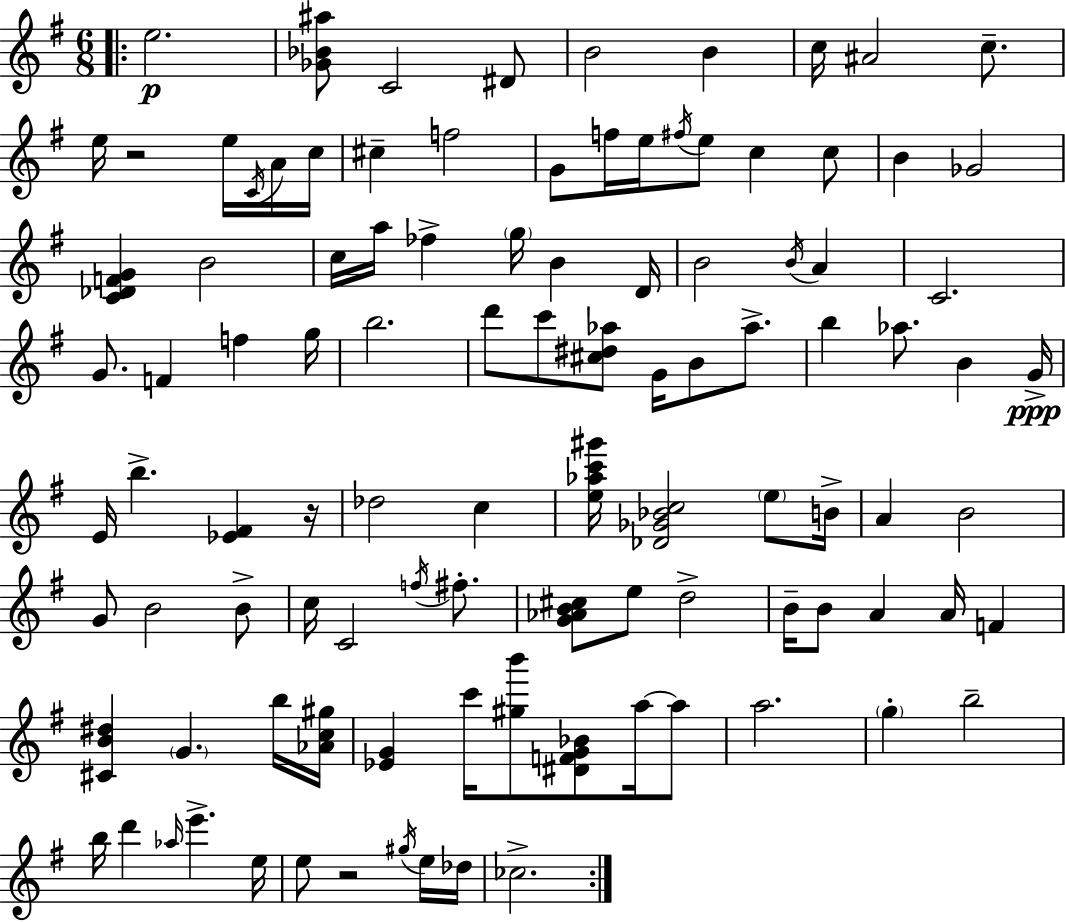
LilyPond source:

{
  \clef treble
  \numericTimeSignature
  \time 6/8
  \key e \minor
  \repeat volta 2 { \bar ".|:" e''2.\p | <ges' bes' ais''>8 c'2 dis'8 | b'2 b'4 | c''16 ais'2 c''8.-- | \break e''16 r2 e''16 \acciaccatura { c'16 } a'16 c''16 | cis''4-- f''2 | g'8 f''16 e''16 \acciaccatura { fis''16 } e''8 c''4 c''8 | b'4 ges'2 | \break <c' des' f' g'>4 b'2 | c''16 a''16 fes''4-> \parenthesize g''16 b'4 d'16 | b'2 \acciaccatura { b'16 } a'4 | c'2. | \break g'8. f'4 f''4 g''16 | b''2. | d'''8 c'''8 <cis'' dis'' aes''>8 g'16 b'8 aes''8.-> | b''4 aes''8. b'4 g'16->\ppp | \break e'16 b''4.-> <ees' fis'>4 r16 | des''2 c''4 | <e'' aes'' c''' gis'''>16 <des' ges' bes' c''>2 \parenthesize e''8 b'16-> | a'4 b'2 | \break g'8 b'2 b'8-> | c''16 c'2 \acciaccatura { f''16 } fis''8.-. | <g' aes' b' cis''>8 e''8 d''2-> | b'16-- b'8 a'4 a'16 f'4 | \break <cis' b' dis''>4 \parenthesize g'4. b''16 <aes' c'' gis''>16 | <ees' g'>4 c'''16 <gis'' b'''>8 <dis' f' g' bes'>8 a''16~ a''8 | a''2. | \parenthesize g''4-. b''2-- | \break b''16 d'''4 \grace { aes''16 } e'''4.-> e''16 | e''8 r2 \acciaccatura { gis''16 } e''16 des''16 | ces''2.-> | }
}